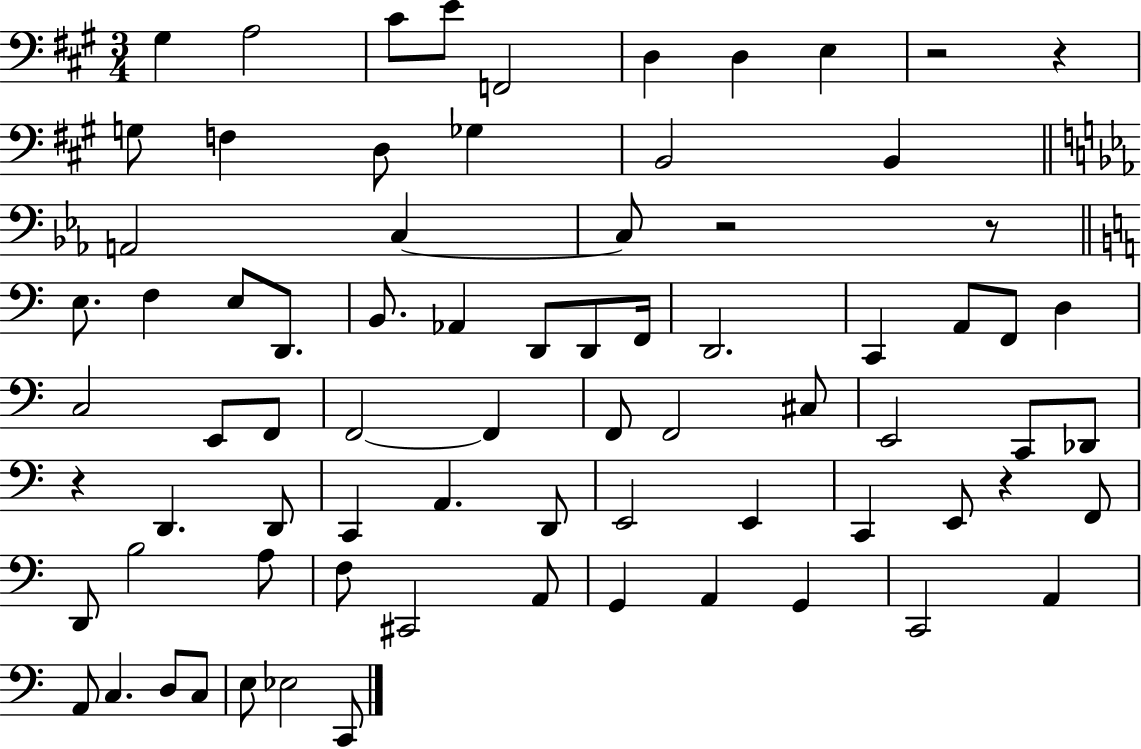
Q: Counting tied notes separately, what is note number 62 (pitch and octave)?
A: C2